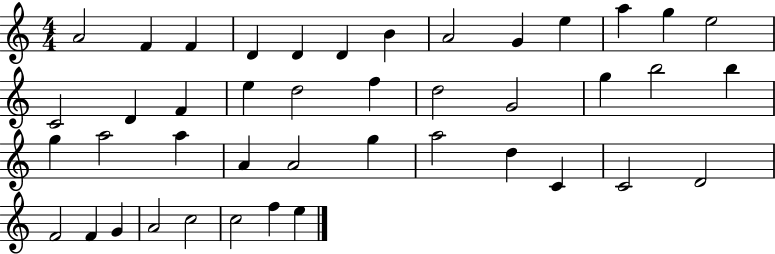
X:1
T:
M:4/4
L:1/8
K:C
A4 F2 F2 | D2 D2 D2 B2 | A4 G2 e2 | a2 g2 e4 |
C4 D2 F2 | e2 d4 f2 | d4 G4 | g2 b4 b2 |
g2 a4 a2 | A2 A4 g2 | a4 d2 C2 | C4 D4 |
F4 F2 G2 | A4 c4 | c4 f2 e2 |]